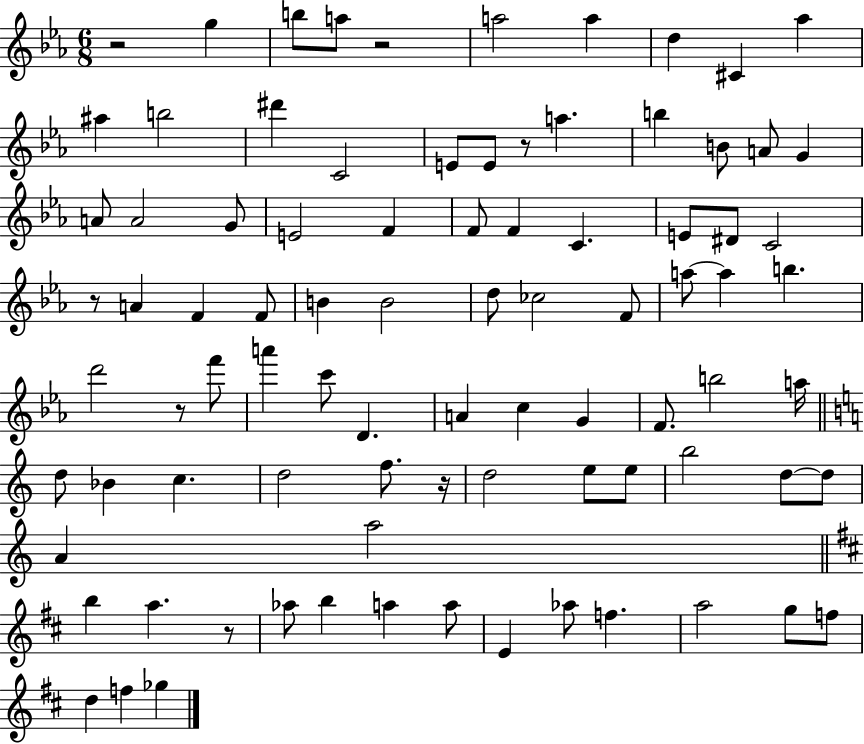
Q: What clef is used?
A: treble